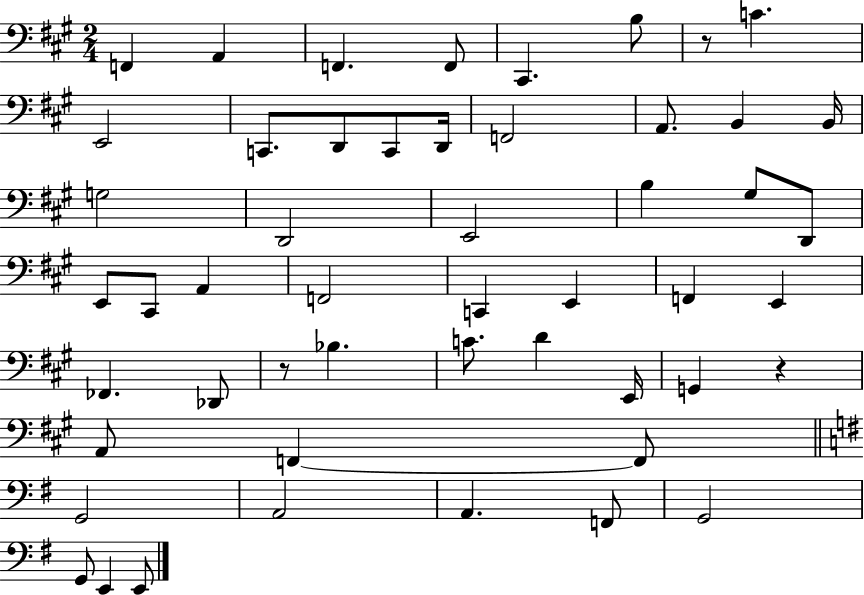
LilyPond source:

{
  \clef bass
  \numericTimeSignature
  \time 2/4
  \key a \major
  f,4 a,4 | f,4. f,8 | cis,4. b8 | r8 c'4. | \break e,2 | c,8. d,8 c,8 d,16 | f,2 | a,8. b,4 b,16 | \break g2 | d,2 | e,2 | b4 gis8 d,8 | \break e,8 cis,8 a,4 | f,2 | c,4 e,4 | f,4 e,4 | \break fes,4. des,8 | r8 bes4. | c'8. d'4 e,16 | g,4 r4 | \break a,8 f,4~ f,8 | \bar "||" \break \key g \major g,2 | a,2 | a,4. f,8 | g,2 | \break g,8 e,4 e,8 | \bar "|."
}